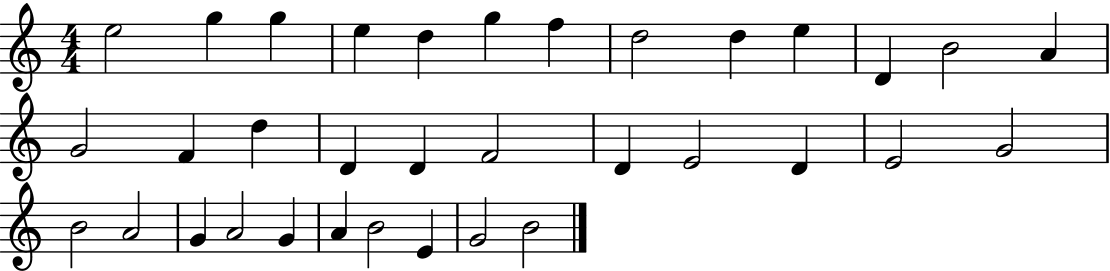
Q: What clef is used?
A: treble